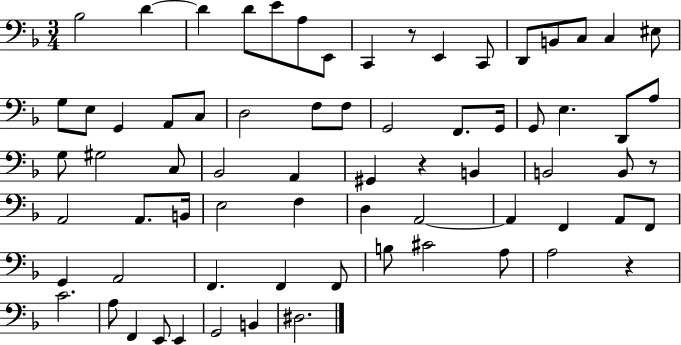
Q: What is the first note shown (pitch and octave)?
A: Bb3